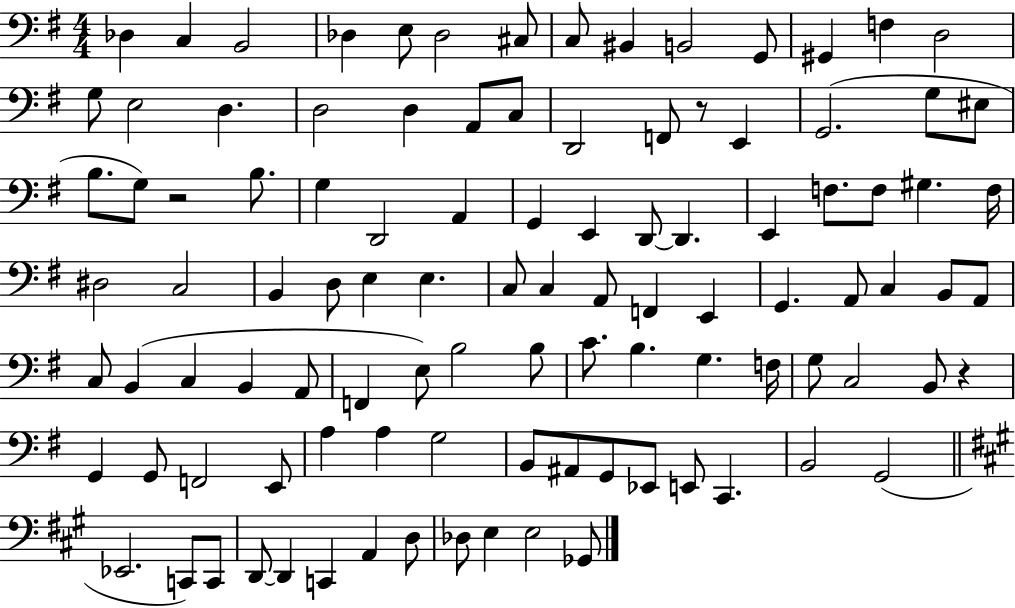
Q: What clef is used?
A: bass